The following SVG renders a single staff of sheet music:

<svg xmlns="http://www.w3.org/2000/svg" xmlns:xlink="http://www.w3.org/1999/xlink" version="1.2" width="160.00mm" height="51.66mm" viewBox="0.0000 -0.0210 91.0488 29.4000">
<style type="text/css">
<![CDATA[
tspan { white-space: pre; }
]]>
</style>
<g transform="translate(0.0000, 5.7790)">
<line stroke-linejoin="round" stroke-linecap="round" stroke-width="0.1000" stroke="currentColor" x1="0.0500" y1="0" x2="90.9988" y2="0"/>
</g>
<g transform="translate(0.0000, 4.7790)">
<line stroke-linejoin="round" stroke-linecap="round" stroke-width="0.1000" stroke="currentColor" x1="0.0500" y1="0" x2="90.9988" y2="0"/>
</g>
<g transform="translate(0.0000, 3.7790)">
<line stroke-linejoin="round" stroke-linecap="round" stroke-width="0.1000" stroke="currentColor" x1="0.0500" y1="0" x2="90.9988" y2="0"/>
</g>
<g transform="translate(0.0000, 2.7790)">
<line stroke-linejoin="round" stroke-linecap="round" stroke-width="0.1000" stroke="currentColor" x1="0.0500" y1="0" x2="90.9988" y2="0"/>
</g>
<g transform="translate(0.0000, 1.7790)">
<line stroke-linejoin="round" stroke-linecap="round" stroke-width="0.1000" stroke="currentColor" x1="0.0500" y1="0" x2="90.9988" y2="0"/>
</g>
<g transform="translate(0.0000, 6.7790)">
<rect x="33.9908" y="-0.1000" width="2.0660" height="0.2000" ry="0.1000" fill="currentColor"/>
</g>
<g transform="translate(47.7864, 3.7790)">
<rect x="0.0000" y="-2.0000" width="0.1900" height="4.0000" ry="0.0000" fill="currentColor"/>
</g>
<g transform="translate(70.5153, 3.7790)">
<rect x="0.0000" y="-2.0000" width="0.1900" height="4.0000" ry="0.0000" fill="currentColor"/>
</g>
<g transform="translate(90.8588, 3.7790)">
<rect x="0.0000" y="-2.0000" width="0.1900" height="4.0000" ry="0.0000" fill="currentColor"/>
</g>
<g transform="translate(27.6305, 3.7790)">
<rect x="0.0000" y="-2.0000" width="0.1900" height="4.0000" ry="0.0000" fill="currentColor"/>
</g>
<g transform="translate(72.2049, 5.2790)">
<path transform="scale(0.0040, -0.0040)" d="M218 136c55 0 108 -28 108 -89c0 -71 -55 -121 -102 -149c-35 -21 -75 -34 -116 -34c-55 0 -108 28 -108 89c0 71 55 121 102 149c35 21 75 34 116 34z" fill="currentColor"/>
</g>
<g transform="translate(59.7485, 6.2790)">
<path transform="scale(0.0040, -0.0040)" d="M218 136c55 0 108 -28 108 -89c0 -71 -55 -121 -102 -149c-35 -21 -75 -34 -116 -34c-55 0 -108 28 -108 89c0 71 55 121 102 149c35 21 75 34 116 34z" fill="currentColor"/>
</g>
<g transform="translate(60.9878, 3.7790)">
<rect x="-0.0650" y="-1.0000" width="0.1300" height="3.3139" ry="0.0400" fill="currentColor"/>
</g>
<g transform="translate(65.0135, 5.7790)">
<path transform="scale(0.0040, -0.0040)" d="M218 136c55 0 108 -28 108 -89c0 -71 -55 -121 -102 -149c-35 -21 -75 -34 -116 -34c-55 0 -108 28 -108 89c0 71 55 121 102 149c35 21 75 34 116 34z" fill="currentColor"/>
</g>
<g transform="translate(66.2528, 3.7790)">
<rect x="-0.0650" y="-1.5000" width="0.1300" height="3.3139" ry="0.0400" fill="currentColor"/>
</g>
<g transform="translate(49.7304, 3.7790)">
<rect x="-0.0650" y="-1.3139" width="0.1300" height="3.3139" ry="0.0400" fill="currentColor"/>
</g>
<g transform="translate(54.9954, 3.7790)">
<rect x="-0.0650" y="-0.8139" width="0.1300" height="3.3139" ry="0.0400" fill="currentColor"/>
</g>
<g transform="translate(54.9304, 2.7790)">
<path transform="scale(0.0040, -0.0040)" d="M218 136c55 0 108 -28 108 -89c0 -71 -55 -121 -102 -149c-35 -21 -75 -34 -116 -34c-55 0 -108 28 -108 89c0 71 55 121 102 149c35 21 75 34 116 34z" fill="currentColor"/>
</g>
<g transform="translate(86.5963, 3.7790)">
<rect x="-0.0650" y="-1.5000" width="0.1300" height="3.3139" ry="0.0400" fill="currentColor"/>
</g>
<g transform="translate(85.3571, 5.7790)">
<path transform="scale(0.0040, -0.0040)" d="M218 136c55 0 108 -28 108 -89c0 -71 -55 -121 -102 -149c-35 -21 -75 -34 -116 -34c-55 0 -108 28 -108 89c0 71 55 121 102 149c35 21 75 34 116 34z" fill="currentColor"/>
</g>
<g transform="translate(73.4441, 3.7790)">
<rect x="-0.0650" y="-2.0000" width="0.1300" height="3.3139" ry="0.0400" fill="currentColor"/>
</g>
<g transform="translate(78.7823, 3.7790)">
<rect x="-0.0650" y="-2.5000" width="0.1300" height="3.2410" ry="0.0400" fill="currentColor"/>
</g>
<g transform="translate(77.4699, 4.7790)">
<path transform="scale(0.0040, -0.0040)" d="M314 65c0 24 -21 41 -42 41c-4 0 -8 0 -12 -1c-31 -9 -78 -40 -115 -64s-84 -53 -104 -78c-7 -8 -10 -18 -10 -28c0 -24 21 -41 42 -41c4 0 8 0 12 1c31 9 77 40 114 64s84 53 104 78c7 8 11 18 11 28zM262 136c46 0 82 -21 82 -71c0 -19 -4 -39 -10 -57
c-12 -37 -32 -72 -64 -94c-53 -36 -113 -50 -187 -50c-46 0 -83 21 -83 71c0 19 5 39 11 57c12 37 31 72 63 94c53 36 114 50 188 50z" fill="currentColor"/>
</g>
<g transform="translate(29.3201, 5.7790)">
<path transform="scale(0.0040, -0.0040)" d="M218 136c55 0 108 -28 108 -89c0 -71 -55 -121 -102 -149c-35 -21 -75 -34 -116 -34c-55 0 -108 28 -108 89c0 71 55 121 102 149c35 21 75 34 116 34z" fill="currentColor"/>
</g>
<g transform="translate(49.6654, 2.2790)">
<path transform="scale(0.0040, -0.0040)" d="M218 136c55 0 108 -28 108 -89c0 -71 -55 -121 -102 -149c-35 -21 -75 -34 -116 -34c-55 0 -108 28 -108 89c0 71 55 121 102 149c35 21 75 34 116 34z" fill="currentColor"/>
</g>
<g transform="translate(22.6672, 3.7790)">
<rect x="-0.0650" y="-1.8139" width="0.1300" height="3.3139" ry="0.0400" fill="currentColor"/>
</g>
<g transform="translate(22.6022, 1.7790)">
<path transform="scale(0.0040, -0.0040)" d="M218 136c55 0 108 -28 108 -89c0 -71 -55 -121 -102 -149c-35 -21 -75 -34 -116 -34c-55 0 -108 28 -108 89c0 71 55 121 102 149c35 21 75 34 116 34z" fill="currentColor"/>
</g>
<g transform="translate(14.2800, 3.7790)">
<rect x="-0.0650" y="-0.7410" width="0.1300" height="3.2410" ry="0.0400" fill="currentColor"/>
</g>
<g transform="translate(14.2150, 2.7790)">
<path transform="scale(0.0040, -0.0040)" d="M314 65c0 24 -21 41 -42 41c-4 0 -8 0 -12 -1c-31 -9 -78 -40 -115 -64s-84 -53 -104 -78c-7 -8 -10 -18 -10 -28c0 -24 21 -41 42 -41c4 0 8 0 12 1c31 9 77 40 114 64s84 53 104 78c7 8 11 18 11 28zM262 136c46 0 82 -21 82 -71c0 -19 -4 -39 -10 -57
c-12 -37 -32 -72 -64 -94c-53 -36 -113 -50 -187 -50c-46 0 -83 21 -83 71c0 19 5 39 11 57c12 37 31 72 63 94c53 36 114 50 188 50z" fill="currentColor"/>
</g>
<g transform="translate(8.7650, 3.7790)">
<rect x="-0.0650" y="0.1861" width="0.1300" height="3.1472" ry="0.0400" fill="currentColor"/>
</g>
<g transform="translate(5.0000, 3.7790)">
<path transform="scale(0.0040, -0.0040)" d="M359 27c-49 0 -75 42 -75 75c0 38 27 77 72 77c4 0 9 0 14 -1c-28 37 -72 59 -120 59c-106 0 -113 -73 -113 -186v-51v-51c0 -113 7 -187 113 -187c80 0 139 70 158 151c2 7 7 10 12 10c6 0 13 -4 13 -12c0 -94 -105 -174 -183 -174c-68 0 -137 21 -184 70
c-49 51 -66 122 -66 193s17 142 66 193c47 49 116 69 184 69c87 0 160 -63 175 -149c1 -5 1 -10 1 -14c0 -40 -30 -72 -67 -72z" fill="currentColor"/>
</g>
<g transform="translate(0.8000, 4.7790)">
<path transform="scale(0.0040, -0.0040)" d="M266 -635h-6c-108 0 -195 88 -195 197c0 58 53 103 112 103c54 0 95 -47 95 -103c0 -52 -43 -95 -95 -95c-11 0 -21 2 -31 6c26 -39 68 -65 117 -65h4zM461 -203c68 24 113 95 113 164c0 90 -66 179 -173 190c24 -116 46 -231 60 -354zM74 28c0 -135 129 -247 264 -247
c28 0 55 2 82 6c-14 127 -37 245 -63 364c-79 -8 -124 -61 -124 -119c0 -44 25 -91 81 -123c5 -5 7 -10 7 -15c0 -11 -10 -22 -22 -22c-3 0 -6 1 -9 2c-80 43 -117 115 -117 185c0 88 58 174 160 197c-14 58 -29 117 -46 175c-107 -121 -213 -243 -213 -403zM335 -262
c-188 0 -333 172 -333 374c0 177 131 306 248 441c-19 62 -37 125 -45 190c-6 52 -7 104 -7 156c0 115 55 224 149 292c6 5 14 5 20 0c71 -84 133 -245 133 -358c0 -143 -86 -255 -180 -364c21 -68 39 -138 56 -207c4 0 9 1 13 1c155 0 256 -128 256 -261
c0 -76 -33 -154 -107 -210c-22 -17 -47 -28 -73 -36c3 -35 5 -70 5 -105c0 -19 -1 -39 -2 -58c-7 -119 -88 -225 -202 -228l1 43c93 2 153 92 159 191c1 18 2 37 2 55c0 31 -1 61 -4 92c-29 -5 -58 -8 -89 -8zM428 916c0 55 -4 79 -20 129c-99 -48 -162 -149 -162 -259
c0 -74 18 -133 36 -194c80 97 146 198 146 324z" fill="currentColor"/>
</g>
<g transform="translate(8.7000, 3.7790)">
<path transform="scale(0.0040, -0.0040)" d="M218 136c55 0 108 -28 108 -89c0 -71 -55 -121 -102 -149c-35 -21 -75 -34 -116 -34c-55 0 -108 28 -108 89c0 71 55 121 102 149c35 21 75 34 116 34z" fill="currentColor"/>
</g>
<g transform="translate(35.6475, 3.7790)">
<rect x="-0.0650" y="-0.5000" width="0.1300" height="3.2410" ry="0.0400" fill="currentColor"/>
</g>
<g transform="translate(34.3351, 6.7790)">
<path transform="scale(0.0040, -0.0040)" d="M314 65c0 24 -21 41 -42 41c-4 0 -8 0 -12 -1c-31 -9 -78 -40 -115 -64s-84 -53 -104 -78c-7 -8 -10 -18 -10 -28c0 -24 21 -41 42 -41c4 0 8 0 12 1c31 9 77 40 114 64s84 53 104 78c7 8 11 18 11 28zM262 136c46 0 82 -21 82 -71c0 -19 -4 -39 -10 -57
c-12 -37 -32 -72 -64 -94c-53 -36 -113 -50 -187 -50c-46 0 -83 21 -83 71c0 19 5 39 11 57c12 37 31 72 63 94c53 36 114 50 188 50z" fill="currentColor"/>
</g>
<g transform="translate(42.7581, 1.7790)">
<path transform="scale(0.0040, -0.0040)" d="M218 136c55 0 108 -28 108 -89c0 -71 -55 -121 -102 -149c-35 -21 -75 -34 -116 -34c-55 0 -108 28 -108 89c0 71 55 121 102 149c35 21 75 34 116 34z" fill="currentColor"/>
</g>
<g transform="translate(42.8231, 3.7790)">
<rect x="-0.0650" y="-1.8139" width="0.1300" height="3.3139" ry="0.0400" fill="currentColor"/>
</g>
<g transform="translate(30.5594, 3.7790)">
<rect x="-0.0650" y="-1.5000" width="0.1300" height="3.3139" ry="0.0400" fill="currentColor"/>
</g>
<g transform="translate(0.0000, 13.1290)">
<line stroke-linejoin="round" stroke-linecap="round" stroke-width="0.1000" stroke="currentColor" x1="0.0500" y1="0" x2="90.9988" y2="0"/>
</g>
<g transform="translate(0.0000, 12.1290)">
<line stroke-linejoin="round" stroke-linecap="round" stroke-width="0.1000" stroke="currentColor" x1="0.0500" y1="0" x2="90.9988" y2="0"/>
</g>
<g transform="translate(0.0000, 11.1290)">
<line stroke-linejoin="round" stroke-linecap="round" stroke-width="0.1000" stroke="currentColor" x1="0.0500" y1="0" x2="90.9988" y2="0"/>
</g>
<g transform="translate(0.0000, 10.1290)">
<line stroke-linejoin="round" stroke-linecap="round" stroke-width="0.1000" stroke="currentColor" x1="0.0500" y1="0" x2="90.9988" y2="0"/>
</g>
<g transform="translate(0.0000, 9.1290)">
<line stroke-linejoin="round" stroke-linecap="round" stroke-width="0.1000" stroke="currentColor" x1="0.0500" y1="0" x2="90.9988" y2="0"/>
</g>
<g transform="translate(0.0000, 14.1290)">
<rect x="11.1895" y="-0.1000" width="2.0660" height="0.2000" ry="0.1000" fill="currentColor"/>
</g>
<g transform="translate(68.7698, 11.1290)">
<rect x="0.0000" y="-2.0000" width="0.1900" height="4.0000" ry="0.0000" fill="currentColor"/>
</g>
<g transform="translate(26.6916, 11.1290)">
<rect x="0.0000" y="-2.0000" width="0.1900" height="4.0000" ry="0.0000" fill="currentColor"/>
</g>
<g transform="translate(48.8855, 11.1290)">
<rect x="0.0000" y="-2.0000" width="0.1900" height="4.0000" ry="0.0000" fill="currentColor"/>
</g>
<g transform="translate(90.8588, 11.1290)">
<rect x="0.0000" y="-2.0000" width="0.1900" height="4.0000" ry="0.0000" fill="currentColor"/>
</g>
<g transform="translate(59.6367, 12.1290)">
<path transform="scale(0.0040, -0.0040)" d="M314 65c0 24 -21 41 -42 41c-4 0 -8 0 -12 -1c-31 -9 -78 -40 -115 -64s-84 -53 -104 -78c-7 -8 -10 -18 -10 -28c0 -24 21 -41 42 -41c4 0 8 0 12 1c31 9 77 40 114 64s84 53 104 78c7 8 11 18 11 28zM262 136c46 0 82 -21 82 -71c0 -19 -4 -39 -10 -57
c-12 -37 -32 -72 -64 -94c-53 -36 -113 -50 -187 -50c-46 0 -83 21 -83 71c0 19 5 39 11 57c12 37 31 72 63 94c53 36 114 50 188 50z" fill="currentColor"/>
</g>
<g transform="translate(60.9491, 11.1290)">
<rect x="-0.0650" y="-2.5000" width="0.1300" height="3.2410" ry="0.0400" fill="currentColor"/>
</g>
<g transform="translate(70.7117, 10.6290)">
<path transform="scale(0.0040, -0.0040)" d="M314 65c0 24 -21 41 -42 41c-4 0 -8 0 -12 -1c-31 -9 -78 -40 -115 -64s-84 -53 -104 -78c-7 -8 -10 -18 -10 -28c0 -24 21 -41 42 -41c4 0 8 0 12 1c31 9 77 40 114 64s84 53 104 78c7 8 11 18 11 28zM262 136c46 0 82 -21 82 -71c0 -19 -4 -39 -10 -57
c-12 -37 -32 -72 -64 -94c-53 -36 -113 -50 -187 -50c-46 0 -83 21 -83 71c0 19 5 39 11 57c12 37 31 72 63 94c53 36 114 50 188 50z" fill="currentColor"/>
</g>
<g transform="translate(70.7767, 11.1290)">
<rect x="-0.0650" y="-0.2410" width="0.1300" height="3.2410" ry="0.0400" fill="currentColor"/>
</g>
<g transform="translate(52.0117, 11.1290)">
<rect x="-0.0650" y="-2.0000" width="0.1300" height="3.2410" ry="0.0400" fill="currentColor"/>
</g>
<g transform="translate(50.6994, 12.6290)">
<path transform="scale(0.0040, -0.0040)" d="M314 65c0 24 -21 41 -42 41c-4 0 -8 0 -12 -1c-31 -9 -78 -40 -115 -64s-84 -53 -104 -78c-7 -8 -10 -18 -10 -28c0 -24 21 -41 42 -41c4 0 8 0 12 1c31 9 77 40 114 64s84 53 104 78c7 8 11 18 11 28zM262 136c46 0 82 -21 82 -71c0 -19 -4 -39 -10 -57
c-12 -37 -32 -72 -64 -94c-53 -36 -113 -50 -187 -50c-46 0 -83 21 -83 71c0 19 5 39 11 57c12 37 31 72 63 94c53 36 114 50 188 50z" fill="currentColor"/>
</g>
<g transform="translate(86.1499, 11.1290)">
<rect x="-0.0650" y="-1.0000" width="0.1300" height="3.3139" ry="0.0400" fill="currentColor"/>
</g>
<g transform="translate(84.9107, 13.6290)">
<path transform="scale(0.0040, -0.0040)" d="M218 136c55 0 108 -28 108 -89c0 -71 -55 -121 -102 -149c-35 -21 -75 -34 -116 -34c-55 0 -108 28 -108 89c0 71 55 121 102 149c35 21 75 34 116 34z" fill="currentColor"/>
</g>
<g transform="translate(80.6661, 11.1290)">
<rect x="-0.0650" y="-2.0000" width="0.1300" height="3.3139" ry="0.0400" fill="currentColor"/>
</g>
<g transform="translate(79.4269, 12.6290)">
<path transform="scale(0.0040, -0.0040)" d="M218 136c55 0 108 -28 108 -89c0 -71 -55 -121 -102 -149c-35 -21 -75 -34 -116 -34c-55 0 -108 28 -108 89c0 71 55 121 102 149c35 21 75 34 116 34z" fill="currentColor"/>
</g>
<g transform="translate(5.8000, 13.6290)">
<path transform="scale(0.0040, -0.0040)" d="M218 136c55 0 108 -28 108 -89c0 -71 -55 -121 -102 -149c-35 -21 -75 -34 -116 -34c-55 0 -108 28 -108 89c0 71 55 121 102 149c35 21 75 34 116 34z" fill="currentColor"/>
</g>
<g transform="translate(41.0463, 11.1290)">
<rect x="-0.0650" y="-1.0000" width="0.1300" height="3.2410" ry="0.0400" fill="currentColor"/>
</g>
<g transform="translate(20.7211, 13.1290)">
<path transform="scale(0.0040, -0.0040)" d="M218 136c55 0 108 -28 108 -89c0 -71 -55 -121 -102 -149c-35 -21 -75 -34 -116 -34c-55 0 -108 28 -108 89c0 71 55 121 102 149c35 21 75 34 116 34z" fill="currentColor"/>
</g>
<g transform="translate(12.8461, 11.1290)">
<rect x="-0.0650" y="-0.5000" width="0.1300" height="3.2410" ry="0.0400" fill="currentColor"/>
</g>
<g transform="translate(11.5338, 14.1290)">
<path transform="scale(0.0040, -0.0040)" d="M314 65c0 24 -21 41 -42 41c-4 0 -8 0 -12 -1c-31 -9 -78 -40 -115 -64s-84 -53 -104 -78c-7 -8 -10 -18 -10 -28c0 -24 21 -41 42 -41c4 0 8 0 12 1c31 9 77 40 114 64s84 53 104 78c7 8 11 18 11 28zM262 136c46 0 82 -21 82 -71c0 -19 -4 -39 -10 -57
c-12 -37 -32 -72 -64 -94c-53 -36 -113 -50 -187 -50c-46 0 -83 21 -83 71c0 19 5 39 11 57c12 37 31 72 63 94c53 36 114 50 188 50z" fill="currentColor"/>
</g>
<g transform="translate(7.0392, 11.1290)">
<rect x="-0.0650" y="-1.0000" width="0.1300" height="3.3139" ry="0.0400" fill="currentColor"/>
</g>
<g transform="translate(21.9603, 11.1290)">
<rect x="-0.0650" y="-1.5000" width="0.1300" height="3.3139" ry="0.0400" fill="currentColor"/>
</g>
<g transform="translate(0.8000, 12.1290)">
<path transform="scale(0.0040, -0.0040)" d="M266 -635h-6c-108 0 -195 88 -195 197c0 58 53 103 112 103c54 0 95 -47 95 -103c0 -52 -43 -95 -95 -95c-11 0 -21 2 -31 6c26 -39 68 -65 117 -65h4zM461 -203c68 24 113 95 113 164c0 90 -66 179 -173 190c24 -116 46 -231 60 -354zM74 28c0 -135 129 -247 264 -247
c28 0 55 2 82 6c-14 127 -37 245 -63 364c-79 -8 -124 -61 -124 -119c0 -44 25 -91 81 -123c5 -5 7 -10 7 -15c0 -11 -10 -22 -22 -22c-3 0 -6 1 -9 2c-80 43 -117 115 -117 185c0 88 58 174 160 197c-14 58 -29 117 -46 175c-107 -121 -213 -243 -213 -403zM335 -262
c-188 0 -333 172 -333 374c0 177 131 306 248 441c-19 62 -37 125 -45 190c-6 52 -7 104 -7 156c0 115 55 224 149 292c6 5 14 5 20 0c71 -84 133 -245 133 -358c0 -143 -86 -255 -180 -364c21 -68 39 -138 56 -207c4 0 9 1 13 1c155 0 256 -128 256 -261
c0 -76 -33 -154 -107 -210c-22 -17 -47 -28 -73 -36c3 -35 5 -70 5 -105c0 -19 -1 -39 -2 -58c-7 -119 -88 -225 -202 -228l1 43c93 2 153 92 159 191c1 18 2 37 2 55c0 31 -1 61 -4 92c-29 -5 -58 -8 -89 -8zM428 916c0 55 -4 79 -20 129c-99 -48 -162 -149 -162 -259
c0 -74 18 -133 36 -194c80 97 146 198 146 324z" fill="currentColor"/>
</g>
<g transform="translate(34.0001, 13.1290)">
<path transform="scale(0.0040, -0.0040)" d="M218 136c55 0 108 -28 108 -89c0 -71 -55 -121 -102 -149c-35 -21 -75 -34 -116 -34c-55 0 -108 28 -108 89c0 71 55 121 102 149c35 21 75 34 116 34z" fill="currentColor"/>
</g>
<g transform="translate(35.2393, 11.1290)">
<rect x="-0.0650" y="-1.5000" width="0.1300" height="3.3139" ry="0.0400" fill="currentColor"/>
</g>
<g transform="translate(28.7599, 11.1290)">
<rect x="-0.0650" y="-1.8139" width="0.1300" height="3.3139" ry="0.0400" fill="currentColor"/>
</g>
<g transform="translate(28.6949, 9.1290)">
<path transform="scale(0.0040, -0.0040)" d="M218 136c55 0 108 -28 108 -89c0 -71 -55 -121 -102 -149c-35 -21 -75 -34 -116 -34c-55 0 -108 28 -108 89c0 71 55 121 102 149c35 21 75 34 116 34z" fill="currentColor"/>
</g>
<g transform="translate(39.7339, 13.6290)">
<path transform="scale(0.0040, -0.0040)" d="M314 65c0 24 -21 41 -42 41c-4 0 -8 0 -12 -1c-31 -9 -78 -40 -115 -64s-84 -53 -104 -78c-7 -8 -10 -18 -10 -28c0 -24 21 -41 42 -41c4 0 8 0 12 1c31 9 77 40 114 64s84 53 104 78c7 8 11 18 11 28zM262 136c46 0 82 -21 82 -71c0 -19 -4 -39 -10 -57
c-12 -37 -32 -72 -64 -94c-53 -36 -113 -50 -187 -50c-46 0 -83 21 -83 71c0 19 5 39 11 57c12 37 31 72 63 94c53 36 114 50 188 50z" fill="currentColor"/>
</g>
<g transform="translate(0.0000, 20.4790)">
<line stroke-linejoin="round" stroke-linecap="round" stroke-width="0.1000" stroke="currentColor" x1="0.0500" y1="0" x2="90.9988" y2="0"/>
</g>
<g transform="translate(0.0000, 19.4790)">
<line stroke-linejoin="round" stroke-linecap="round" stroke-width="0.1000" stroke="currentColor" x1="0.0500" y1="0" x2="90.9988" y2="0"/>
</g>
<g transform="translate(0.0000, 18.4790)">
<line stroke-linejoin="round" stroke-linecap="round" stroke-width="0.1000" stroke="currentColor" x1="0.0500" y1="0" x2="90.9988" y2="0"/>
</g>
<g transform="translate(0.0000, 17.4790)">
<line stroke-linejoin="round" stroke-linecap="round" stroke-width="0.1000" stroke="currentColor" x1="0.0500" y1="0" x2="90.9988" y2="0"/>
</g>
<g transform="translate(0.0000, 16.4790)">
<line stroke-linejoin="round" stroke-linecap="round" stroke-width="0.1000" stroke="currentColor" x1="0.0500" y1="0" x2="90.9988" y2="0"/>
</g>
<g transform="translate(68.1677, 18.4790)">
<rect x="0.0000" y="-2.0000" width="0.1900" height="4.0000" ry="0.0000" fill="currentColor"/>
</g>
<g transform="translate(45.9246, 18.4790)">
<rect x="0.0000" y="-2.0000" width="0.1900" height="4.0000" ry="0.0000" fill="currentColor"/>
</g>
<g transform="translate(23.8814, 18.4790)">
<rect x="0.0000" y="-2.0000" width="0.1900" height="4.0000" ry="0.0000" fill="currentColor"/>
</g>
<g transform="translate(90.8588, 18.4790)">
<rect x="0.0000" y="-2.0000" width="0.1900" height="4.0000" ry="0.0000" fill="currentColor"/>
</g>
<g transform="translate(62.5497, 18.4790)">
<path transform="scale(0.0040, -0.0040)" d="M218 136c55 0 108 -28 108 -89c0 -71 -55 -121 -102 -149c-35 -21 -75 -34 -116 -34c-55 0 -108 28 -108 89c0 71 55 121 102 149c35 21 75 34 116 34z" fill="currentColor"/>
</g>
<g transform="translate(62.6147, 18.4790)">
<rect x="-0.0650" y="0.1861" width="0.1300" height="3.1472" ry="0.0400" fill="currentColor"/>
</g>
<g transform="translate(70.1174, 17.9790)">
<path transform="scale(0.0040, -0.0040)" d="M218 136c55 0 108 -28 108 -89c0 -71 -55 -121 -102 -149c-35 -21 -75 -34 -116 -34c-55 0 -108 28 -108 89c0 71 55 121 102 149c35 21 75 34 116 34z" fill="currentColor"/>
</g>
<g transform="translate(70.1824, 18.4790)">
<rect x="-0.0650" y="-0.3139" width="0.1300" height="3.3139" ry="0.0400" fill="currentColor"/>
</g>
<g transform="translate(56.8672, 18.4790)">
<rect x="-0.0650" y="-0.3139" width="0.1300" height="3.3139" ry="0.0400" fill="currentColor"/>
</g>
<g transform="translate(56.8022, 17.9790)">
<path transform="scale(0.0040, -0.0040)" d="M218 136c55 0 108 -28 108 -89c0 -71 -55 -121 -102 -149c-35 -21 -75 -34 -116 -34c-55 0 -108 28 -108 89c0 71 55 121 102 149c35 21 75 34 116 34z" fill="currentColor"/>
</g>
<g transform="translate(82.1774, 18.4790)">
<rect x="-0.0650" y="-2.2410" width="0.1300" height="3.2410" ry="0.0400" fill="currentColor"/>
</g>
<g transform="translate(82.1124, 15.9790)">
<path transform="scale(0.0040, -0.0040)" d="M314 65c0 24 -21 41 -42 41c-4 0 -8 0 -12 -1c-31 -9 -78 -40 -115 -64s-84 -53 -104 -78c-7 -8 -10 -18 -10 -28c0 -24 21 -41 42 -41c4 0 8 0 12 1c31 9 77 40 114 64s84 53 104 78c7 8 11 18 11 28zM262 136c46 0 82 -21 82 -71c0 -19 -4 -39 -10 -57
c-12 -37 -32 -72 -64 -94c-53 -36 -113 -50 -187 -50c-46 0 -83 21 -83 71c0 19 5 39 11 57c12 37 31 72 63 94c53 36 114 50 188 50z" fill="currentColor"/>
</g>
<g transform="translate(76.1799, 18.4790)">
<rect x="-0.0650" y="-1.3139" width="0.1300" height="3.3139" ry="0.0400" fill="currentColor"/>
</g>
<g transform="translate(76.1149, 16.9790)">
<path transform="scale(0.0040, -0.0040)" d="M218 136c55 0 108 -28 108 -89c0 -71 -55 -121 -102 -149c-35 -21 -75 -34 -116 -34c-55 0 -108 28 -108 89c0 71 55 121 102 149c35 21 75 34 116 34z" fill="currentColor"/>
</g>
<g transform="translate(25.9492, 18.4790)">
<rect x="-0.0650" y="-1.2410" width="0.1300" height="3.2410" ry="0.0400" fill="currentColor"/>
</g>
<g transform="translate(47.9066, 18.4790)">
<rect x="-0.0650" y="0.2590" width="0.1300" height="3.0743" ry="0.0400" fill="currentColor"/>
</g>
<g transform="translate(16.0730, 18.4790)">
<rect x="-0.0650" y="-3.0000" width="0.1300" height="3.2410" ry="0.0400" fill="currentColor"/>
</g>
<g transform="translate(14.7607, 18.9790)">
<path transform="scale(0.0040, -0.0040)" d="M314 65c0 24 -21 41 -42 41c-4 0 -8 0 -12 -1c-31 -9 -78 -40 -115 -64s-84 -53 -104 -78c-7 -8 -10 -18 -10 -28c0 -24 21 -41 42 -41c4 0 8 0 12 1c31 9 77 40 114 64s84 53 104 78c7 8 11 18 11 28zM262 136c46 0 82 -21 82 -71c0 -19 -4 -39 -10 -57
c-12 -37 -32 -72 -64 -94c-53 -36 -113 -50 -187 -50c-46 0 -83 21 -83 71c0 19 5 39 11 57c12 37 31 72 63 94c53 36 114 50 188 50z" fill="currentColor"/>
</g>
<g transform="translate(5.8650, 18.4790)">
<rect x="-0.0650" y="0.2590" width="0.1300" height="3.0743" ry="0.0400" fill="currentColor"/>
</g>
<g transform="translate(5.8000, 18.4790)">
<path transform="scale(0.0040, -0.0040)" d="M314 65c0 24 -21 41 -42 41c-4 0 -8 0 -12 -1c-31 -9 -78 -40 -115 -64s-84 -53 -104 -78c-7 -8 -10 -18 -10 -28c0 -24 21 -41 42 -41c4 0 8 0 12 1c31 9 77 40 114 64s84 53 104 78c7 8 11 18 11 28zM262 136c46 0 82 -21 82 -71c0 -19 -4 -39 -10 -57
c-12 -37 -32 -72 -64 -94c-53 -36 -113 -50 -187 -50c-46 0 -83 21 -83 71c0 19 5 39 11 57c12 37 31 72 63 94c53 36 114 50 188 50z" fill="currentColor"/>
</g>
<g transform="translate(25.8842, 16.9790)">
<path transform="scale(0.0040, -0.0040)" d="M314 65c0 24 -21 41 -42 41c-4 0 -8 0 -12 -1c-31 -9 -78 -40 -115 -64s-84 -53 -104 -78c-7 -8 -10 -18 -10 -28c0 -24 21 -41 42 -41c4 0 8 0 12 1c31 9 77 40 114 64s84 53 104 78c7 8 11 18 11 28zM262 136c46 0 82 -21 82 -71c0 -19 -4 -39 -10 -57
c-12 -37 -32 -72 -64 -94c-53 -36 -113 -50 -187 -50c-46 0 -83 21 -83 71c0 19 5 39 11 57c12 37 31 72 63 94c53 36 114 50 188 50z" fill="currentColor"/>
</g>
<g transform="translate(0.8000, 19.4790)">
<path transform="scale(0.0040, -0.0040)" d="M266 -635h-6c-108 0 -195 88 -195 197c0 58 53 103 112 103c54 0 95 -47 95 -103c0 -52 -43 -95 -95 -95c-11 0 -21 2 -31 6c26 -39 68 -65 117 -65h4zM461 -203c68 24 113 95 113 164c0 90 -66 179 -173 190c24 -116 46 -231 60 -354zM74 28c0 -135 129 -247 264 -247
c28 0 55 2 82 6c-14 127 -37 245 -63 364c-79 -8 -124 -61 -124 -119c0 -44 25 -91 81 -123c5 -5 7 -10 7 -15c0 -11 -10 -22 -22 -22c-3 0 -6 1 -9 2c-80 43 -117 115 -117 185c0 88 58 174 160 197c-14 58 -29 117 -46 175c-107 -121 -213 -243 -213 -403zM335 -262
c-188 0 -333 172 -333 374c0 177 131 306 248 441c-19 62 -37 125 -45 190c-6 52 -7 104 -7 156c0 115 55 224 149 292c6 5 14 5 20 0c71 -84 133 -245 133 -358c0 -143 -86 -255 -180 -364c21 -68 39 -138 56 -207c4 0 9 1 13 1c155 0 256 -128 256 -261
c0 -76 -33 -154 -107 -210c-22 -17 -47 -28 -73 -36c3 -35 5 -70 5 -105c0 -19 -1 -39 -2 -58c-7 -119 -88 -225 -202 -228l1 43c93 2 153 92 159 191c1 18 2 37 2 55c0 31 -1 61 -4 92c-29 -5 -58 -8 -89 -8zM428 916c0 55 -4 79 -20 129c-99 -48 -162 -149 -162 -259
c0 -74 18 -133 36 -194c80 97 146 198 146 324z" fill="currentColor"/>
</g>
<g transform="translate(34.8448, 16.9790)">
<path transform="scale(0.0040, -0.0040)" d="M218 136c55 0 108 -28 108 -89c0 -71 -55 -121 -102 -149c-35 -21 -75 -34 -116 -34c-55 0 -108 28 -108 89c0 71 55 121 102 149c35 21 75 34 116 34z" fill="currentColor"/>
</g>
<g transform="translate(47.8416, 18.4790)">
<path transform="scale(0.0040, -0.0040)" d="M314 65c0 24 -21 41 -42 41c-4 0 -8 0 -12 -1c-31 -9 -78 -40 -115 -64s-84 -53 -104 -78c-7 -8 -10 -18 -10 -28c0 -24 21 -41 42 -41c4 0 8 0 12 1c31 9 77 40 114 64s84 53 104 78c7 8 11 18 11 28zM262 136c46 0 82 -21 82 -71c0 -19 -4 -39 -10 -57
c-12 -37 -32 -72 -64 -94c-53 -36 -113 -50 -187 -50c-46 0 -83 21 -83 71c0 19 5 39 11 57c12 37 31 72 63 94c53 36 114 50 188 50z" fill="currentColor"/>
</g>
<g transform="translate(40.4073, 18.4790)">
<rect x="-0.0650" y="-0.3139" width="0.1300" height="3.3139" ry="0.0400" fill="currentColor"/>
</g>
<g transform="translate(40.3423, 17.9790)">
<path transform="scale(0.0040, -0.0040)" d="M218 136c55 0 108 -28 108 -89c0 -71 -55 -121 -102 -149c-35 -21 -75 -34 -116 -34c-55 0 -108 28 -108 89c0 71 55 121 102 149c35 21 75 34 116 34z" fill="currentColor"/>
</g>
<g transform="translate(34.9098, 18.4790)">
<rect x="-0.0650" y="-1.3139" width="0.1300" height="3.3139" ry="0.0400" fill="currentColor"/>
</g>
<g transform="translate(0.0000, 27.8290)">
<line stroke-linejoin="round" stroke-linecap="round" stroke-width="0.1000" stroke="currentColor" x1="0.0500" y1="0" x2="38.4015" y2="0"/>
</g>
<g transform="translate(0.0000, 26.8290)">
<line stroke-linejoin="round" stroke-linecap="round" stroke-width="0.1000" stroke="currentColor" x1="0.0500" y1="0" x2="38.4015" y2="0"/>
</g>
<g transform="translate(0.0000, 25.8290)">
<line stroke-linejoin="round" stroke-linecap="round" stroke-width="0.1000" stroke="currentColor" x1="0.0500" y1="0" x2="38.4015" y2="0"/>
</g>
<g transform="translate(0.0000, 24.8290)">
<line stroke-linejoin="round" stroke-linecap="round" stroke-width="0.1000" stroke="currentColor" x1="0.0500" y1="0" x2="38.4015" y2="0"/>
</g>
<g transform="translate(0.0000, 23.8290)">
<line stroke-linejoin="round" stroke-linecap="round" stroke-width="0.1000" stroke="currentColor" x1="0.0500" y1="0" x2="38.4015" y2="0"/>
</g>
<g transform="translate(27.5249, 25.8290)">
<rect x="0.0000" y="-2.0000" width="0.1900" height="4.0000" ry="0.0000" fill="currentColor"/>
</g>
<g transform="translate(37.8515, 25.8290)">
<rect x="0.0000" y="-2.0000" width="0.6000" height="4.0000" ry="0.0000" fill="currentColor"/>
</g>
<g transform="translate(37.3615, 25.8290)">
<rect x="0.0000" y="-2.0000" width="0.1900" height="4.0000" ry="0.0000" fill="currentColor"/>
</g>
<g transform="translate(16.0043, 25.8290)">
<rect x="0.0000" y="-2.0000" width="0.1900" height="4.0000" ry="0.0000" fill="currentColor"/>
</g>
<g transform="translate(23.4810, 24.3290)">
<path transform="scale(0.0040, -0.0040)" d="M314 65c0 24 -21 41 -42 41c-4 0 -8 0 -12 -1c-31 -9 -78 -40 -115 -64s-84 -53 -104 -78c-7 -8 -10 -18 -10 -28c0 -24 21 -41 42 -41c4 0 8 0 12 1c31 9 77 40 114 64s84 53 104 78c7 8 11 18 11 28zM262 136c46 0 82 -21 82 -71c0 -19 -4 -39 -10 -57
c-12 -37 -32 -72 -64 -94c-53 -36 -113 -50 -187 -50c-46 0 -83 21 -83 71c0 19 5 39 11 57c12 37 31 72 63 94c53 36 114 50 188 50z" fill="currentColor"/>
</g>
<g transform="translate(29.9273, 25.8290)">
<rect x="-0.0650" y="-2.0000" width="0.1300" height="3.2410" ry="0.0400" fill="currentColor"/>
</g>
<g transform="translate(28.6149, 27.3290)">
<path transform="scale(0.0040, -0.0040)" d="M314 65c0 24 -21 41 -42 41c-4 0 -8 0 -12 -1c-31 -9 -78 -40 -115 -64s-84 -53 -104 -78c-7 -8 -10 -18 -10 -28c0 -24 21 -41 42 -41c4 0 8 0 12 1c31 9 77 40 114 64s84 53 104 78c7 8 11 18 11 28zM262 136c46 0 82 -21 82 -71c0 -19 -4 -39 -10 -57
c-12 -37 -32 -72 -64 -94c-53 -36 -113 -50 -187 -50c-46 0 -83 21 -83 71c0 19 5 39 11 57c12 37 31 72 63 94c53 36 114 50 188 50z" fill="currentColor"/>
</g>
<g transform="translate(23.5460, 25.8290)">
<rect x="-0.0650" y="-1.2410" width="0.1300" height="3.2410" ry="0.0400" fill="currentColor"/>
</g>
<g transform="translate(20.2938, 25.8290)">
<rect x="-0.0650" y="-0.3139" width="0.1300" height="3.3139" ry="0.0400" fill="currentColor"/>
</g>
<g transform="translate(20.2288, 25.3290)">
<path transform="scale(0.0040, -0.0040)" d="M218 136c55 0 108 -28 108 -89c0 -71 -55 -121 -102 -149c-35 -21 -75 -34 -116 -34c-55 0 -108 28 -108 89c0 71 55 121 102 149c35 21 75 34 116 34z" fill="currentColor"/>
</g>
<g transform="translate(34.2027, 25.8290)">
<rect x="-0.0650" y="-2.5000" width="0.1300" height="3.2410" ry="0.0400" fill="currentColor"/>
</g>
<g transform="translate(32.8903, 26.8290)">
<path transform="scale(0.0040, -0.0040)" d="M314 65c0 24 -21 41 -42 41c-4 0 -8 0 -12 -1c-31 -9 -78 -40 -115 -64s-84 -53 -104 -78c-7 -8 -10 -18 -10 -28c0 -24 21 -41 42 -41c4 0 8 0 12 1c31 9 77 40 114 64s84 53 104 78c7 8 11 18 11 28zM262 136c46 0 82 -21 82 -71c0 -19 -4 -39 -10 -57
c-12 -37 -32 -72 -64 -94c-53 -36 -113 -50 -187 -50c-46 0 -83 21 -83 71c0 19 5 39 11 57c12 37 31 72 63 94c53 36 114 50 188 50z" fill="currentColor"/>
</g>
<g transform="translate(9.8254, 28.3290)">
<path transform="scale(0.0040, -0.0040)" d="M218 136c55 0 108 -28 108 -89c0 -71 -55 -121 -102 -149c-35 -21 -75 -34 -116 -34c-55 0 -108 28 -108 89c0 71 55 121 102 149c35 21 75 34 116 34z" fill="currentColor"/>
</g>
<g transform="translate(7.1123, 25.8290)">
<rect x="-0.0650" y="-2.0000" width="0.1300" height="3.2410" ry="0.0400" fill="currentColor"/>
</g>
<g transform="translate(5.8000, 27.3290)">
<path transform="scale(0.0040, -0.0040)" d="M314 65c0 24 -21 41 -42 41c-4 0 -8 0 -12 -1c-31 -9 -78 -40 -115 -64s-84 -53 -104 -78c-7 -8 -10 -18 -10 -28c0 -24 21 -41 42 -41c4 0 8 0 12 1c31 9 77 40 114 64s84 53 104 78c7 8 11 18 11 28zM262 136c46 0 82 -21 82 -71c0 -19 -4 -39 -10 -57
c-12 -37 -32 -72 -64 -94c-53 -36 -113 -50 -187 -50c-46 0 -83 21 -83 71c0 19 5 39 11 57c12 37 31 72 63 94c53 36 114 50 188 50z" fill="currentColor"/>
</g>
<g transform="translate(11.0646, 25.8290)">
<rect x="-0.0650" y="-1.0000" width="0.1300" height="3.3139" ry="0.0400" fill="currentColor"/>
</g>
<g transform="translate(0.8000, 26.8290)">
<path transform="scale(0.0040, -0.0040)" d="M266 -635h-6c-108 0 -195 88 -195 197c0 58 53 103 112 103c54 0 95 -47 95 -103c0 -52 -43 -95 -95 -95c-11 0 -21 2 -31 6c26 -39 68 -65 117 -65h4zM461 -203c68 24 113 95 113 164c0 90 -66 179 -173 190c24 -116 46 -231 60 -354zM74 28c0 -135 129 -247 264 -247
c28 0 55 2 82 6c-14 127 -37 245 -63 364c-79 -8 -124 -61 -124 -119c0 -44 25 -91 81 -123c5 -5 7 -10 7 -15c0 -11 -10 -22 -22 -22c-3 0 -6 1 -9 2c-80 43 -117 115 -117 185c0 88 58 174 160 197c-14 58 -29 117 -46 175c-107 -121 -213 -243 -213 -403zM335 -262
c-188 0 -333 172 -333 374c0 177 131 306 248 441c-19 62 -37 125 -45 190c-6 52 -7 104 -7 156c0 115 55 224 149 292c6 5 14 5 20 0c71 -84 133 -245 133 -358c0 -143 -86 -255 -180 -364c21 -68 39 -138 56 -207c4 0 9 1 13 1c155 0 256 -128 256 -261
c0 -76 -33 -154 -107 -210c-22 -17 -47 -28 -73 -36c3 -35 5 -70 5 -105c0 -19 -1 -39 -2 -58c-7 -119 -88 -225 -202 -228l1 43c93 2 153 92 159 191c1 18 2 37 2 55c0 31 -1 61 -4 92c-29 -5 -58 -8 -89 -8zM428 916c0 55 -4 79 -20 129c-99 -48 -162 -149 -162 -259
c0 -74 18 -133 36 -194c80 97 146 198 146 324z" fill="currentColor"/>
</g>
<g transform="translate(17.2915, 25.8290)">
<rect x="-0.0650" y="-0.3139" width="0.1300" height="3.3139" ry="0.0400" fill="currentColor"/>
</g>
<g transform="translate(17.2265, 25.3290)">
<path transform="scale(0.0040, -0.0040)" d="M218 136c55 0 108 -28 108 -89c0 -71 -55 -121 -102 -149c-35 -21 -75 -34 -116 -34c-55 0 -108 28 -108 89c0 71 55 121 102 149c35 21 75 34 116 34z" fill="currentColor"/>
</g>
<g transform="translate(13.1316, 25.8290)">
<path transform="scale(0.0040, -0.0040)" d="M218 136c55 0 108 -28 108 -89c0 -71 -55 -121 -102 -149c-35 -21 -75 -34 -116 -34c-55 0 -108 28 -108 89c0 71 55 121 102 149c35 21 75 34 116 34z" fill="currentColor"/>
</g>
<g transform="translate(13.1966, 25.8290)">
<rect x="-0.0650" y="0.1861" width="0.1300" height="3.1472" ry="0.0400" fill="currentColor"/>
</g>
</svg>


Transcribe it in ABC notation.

X:1
T:
M:C
L:1/8
K:C
B2 d4 f2 | E2 C4 f2 | e2 d2 D2 E2 | F2 G4 E2 |
D2 C4 E2 | f2 E2 D4 | F4 G4 | c4 F2 D2 |
B4 A4 | e4 e2 c2 | B4 c2 B2 | c2 e2 g4 |
F4 D2 B2 | c2 c2 e4 | F4 G4 |]